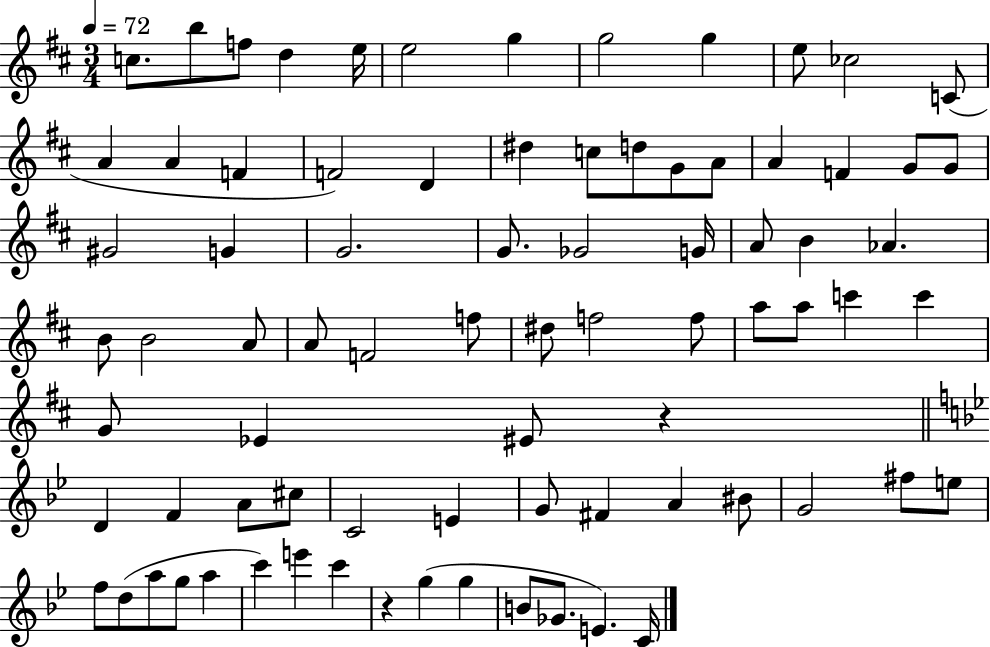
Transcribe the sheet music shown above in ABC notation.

X:1
T:
M:3/4
L:1/8
Q:1/4=72
K:D
=c3/2 b =f d2 e/2 | e4 g2 | g4 g2 | e _c4 (=C |
A2 A2 =F2 | =F4) D2 | ^d2 =c =d G A | A2 =F2 G G |
^G4 =G2 | G6 | G3/2 _G4 =G/2 | A B2 _A3 |
B B4 A | A =F4 =f | ^d =f4 =f | a a =c'2 =c'2 |
G _E2 ^E z2 ||
K:Gm
D2 F2 A ^c | C4 =E2 | G ^F2 A2 ^B | G4 ^f =e |
f (d a g a2 | c'2) =e'2 c'2 | z2 (g2 g2 | =B _G3/2 =E3) C/2 |]